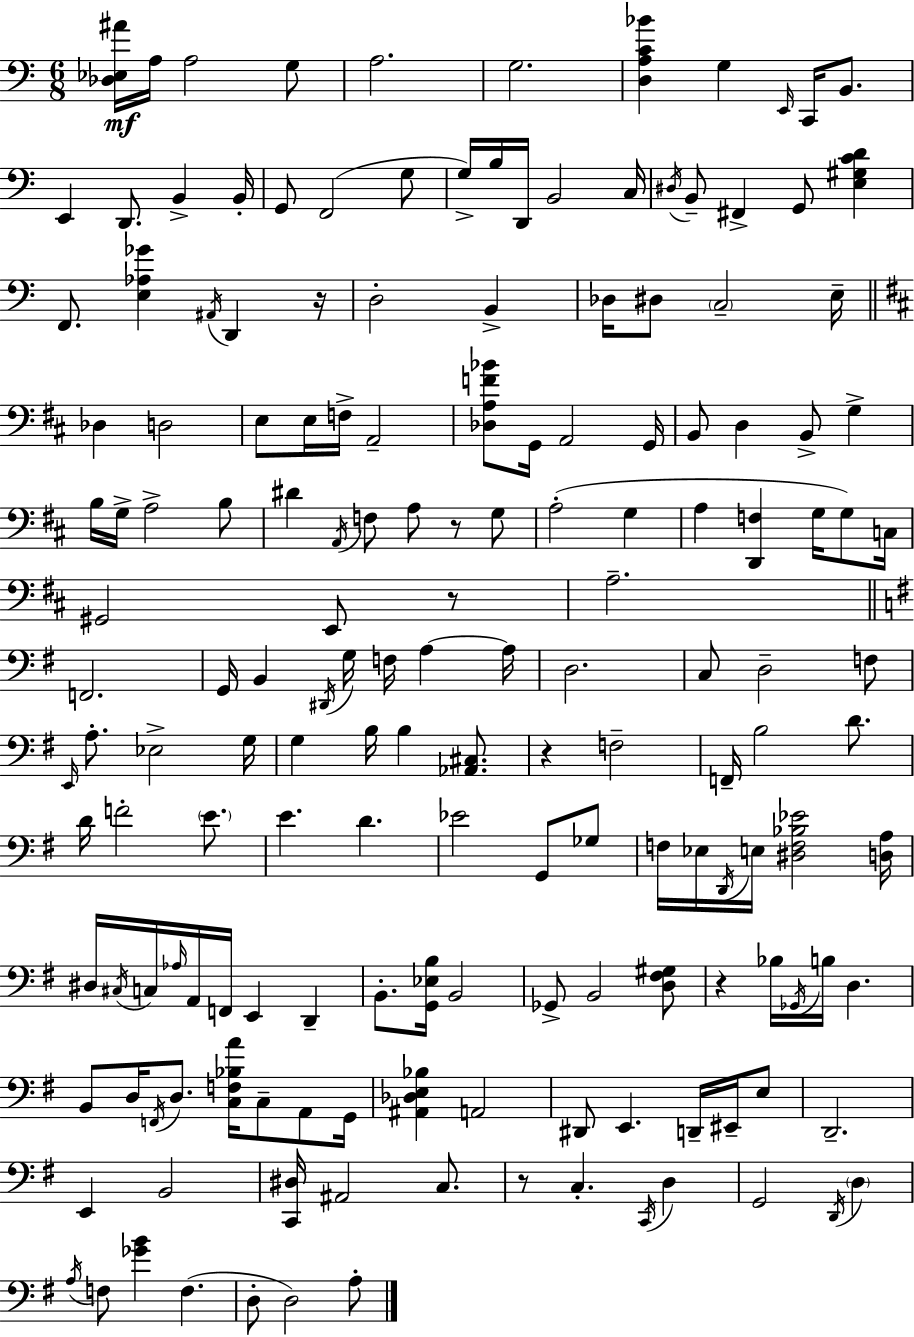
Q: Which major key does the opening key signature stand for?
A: C major